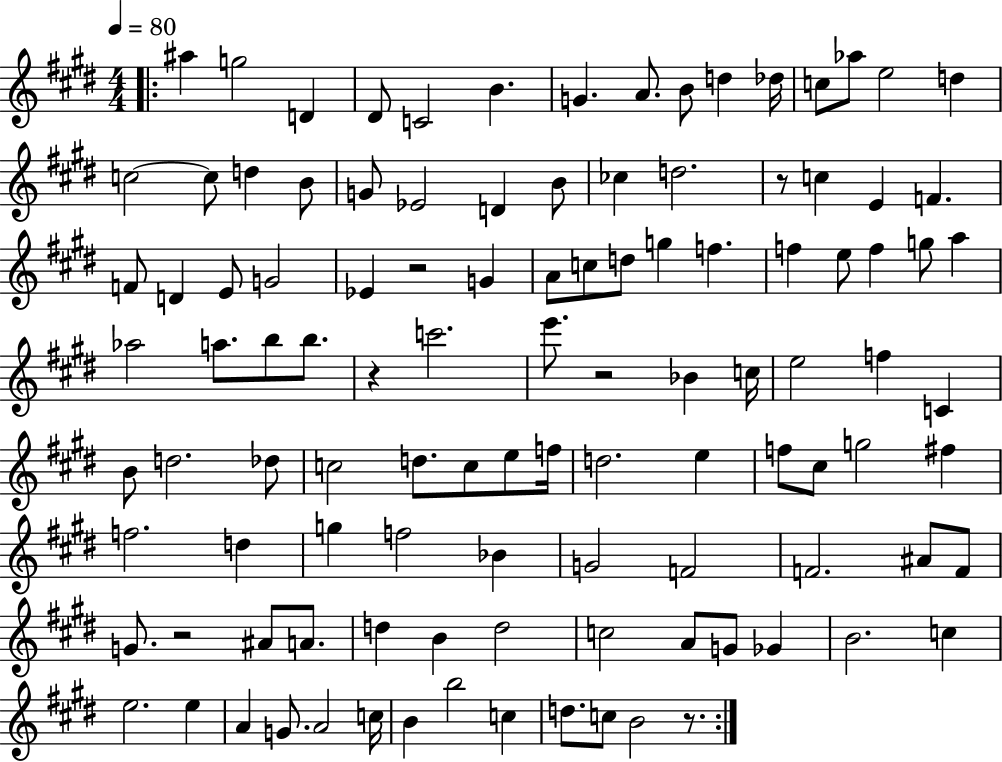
X:1
T:
M:4/4
L:1/8
Q:1/4=80
K:E
|: ^a2 =g4 =D2 | D =C4 B3 | =G3 A3/2 B =d2 _d/2 | =c _a e4 =d2 |
=c4- =c =d2 B | =G _E4 =D2 B | _c2 =d6 | z =c2 E2 =F3 |
=F =D2 E =G4 | _E2 z4 =G2 | A =c =d =g2 =f3 | =f2 e =f2 =g a2 |
_a4 =a3/2 b b3/2 | z2 =c'6 | e'3/2 z4 _B2 =c/2 | e4 =f2 =C2 |
B =d6 _d | =c4 =d3/2 =c e =f/2 | =d6 e2 | =f c =g4 ^f2 |
=f6 =d2 | =g2 =f4 _B2 | =G4 =F4 | =F6 ^A =F |
=G3/2 z4 ^A =A3/2 | =d2 B2 =d4 | =c4 A =G _G2 | B6 =c2 |
e6 e2 | A2 =G3/2 A4 =c/2 | B2 b4 =c2 | =d3/2 =c B4 z3/2 :|